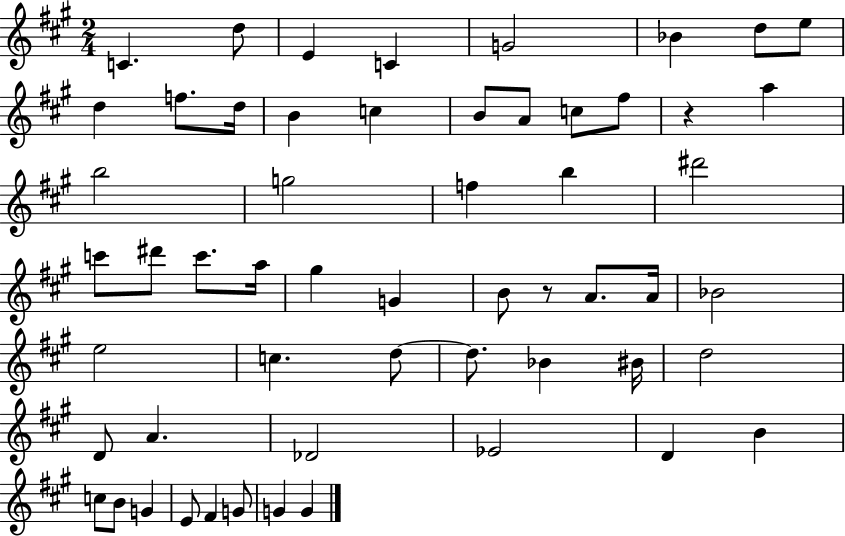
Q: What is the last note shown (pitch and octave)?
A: G4